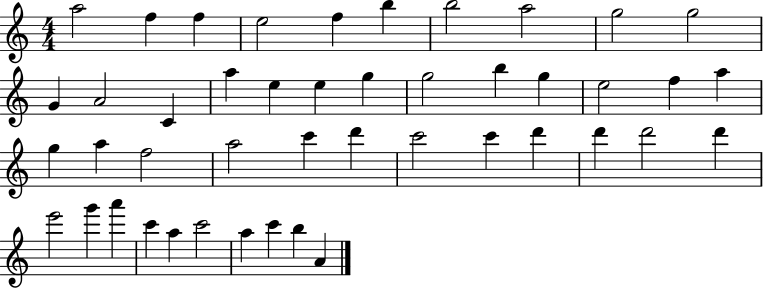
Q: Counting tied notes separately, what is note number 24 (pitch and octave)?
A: G5